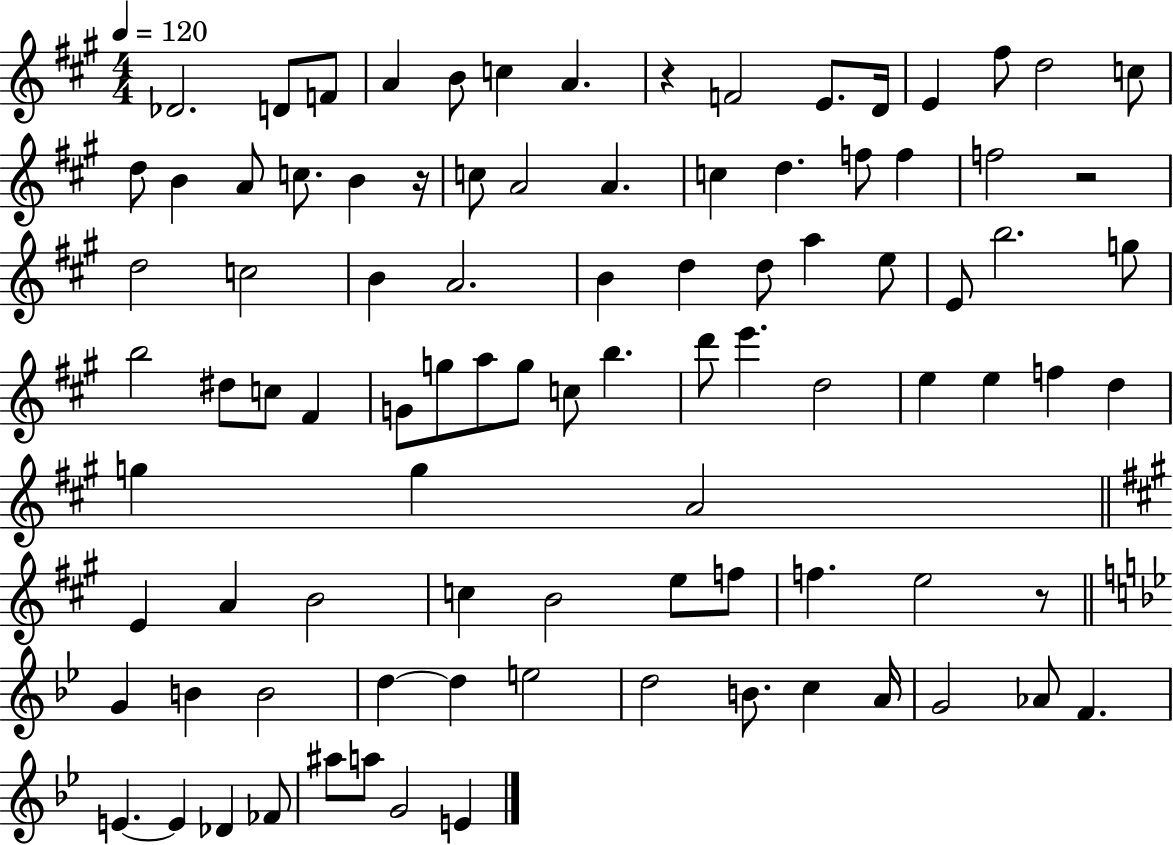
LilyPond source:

{
  \clef treble
  \numericTimeSignature
  \time 4/4
  \key a \major
  \tempo 4 = 120
  des'2. d'8 f'8 | a'4 b'8 c''4 a'4. | r4 f'2 e'8. d'16 | e'4 fis''8 d''2 c''8 | \break d''8 b'4 a'8 c''8. b'4 r16 | c''8 a'2 a'4. | c''4 d''4. f''8 f''4 | f''2 r2 | \break d''2 c''2 | b'4 a'2. | b'4 d''4 d''8 a''4 e''8 | e'8 b''2. g''8 | \break b''2 dis''8 c''8 fis'4 | g'8 g''8 a''8 g''8 c''8 b''4. | d'''8 e'''4. d''2 | e''4 e''4 f''4 d''4 | \break g''4 g''4 a'2 | \bar "||" \break \key a \major e'4 a'4 b'2 | c''4 b'2 e''8 f''8 | f''4. e''2 r8 | \bar "||" \break \key g \minor g'4 b'4 b'2 | d''4~ d''4 e''2 | d''2 b'8. c''4 a'16 | g'2 aes'8 f'4. | \break e'4.~ e'4 des'4 fes'8 | ais''8 a''8 g'2 e'4 | \bar "|."
}